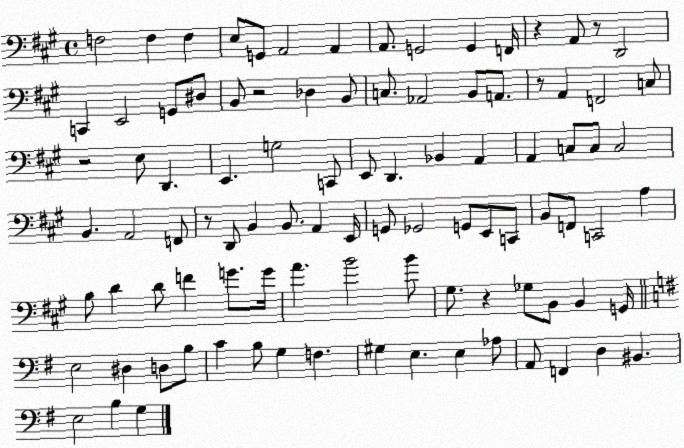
X:1
T:
M:C
L:1/8
K:A clef=bass
=F,4 =F,2 =F,2 | E, =G,, A,,4 A,,2 | A,,3/2 =G,,4 =G,,2 =F,,/2 | z2 A,, z D,,4 |
=C,,2 E,,4 =G,, ^D, | B,, z4 _D,2 B,, | =C,3/2 _A,,4 B,, =A,,3/2 | z A,,2 =F,,4 =C, |
z4 E, D,,3 | E,,3 =G,4 =C,, | E,, D,,3 _B,,2 A,,2 | A,,2 =C, =C, =C,4 |
B,,3 A,,4 =F,, | z D,, B,,2 B,,3/2 A,,2 E,,/2 | =G,, _G,,4 =G,, E,, =C,, | B,, =F,, =C,,4 A,2 |
B, D2 D =F2 =G3/2 =G/2 | A3 B4 B | G,3/2 z2 _G, B,, B,,2 =G,,/2 ||
K:Em clef=bass
E,4 ^D,2 =D, B, | C2 B, G,2 =F,3 | ^G,2 E,3 E,2 _A, | A,, =F,,2 D,2 ^B,,3 |
E,4 B,2 G,2 |]